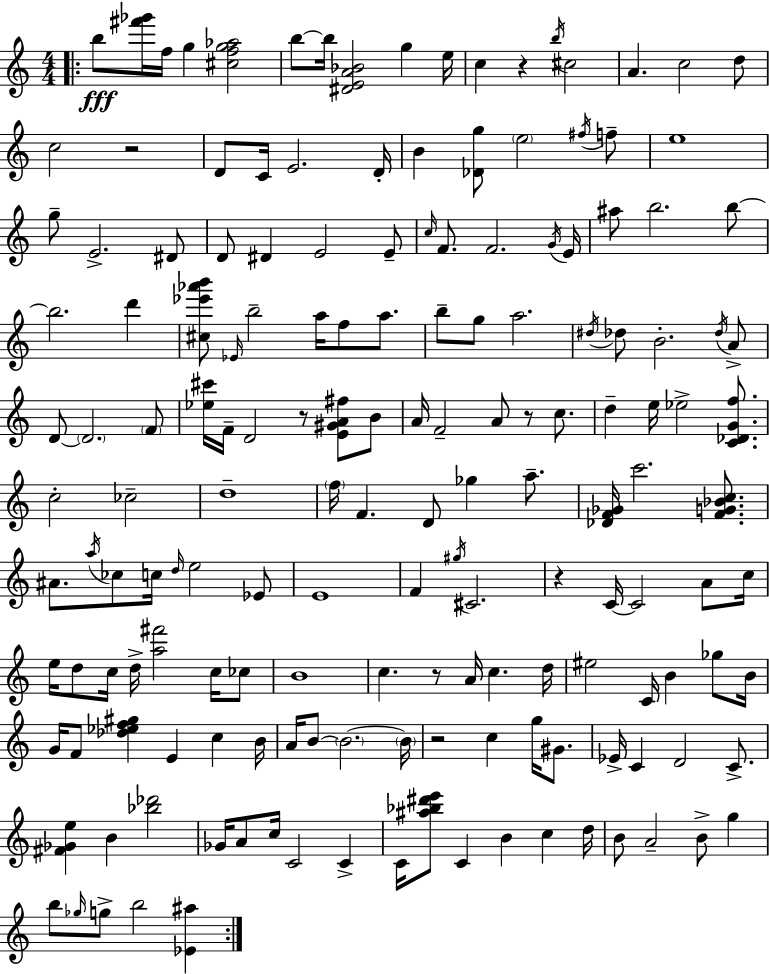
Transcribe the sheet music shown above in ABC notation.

X:1
T:
M:4/4
L:1/8
K:Am
|: !fff!b [^f'_g']/2 =f/2 =g2 [^c=f=g_a]4 | b- b/2 [^DEA_B]4 g2 e/2 | c2 z2 {/b/2} ^c4 | A3 c4 d |
c4 z4 | D C/2 E6 .D/2 | B2 [_Dg] e4 {/^f/2} !tenuto!=f | e8 |
!tenuto!g !accent!E6 ^D | D ^D2 E4 !tenuto!E | {c/2} F3/2 F6 {/G/2} E/2 | ^a b6 b- |
b6 d'2 | [^c_e'_a'b'] {_E/2} !tenuto!b4 =a/2 f =a3/2 | !tenuto!b g a6 | {/^d/2} _d .B6 {/_d/2} !accent!A |
D- D6 F | [_e^c']/2 !tenuto!F/2 D4 z [=E^GA^f] B | A/2 !tenuto!F4 A z c3/2 | !tenuto!d2 e/2 !accent!_e4 [C_DGf]3/2 |
.c4 !tenuto!_c4 | !tenuto!d8 | f/2 F3 D _g2 !tenuto!a3/2 | [_DF_G]/2 c'6 [F=G_Bc]3/2 |
^A3/2 {/=a/2} _c =c/2 {d/2} e4 _E | E8 | F2 {/^g/2} ^C6 | z2 C/2- C4 A c/2 |
e/2 d c/2 !accent!d/2 [a^f']4 c/2 _c | B8 | c3 z A/2 c3 d/2 | ^e4 C/2 B2 _g B/2 |
G/2 F [_d_ef^g]2 =E2 c2 B/2 | A/2 B- B6- B/2 | z4 c2 g/2 ^G3/2 | !accent!_E/2 C2 D4 !accent!C3/2 |
[^F_Ge]2 B2 [_b_d']4 | _G/2 A c/2 C4 !accent!C2 | C/2 [^a_b^d'e'] C2 =B2 c2 =d/2 | B !tenuto!A4 !accent!B g2 |
b {_g/2} !accent!=g b4 [_E^a]2 :|